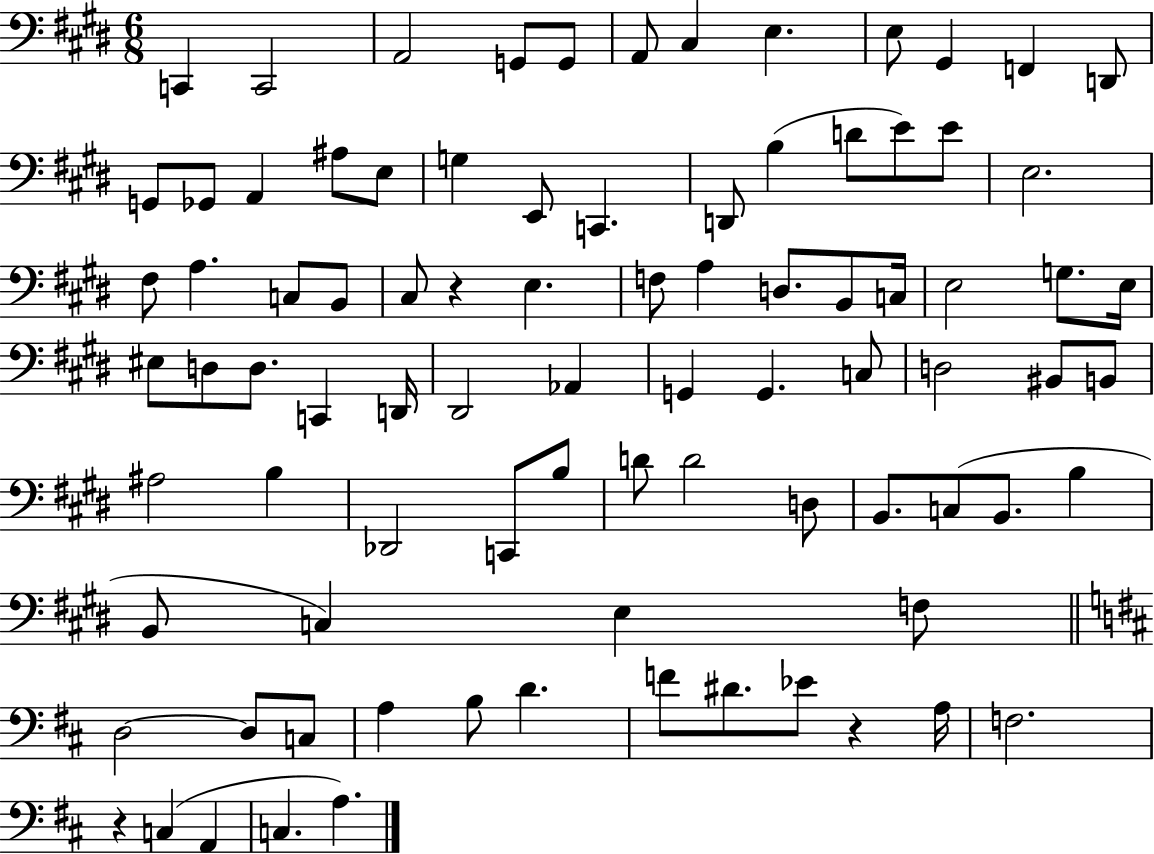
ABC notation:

X:1
T:
M:6/8
L:1/8
K:E clef=bass
=C,,2 =C,,4 | A,,4 =G,, =G,, | A,, C,2 E,3 | E, G,,2 =F,,2 =D,, |
=G,, _G,, A,,2 ^A, E, | =G,2 E,, =C,,3 | =D,, (B,2 =D E) E | E,6 |
F, A,3 =C, B,, | C, z2 E,3 | =F, A,2 =D,3/2 B,, =C,/2 | E,4 =G,3/2 E,/2 |
^E, =D, =D,3/2 =C,,2 =D,,/2 | D,,4 _A,,2 | =G,,2 =G,,3 =C, | =D,4 ^B,, =B,, |
^A,4 B,2 | _D,,4 =C,, B, | =D =D4 =D, | B,,3/2 (=C, B,,3/2 B,2 |
B,, =C,2) E,2 =F, ||
K:D clef=bass
D,4- D, =C, | A,2 B, D3 | =F ^D3/2 _E z2 A,/2 | =F,6 |
z2 (=C,2 A,,2 | =C,3 A,3) |]